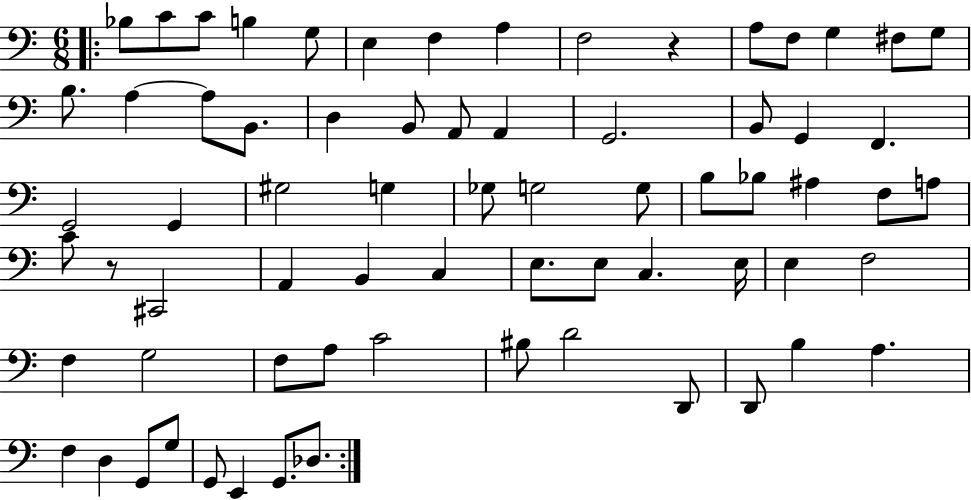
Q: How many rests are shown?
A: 2